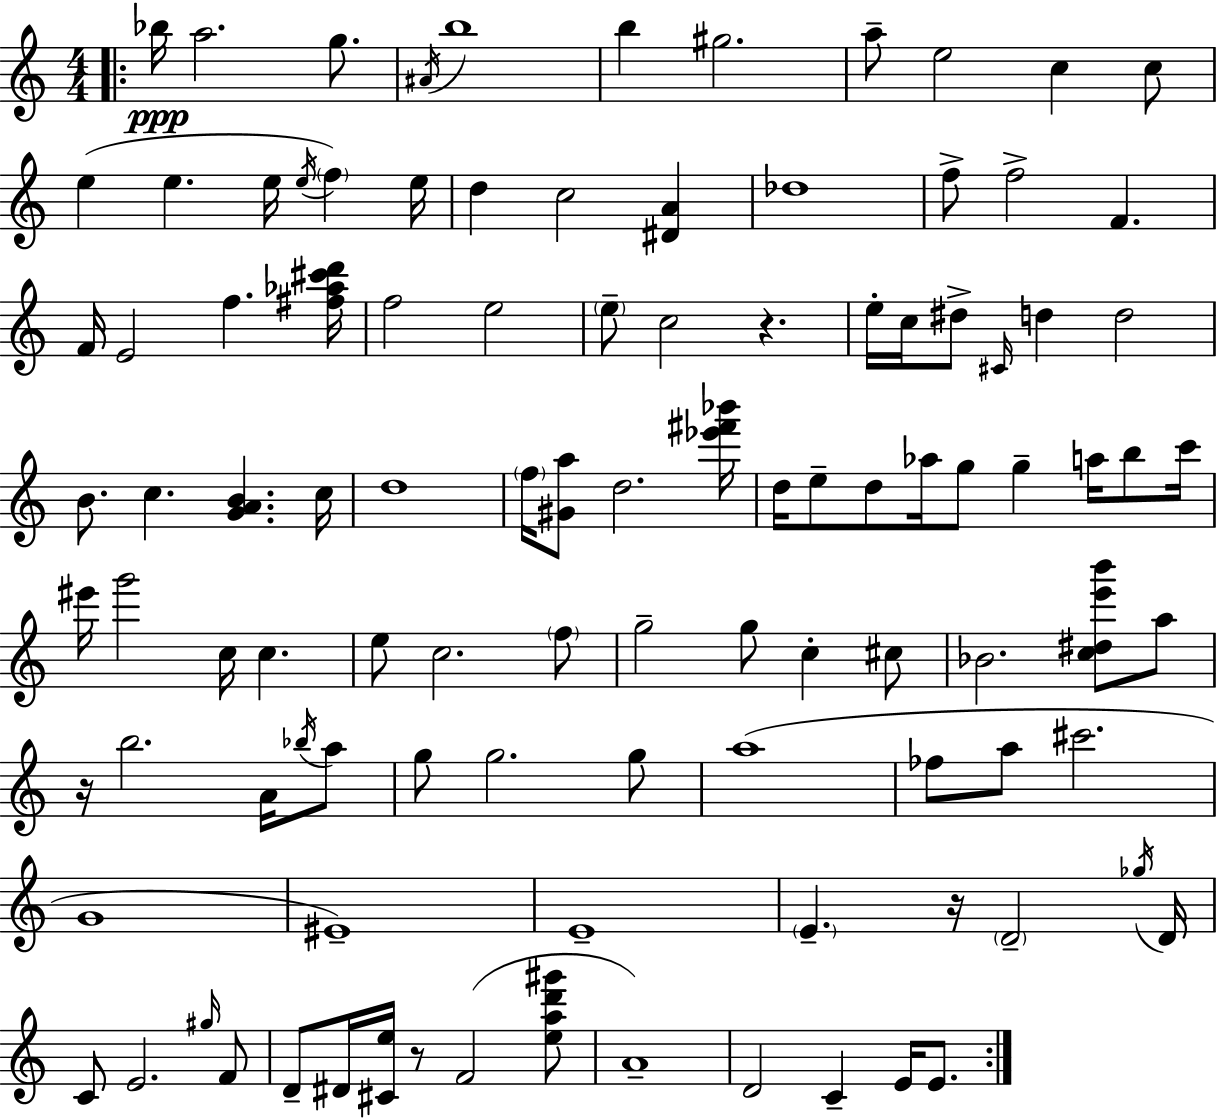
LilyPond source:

{
  \clef treble
  \numericTimeSignature
  \time 4/4
  \key c \major
  \repeat volta 2 { \bar ".|:" bes''16\ppp a''2. g''8. | \acciaccatura { ais'16 } b''1 | b''4 gis''2. | a''8-- e''2 c''4 c''8 | \break e''4( e''4. e''16 \acciaccatura { e''16 }) \parenthesize f''4 e''16 | d''4 c''2 <dis' a'>4 | des''1 | f''8-> f''2-> f'4. | \break f'16 e'2 f''4. <fis'' aes'' cis''' d'''>16 | f''2 e''2 | \parenthesize e''8-- c''2 r4. | e''16-. c''16 dis''8-> \grace { cis'16 } d''4 d''2 | \break b'8. c''4. <g' a' b'>4. c''16 | d''1 | \parenthesize f''16 <gis' a''>8 d''2. <ees''' fis''' bes'''>16 | d''16 e''8-- d''8 aes''16 g''8 g''4-- a''16 b''8 c'''16 | \break eis'''16 g'''2 c''16 c''4. | e''8 c''2. \parenthesize f''8 | g''2-- g''8 c''4-. cis''8 | bes'2. <c'' dis'' e''' b'''>8 a''8 | \break r16 b''2. a'16 \acciaccatura { bes''16 } a''8 | g''8 g''2. g''8 | a''1( | fes''8 a''8 cis'''2. | \break g'1 | eis'1--) | e'1-- | \parenthesize e'4.-- r16 \parenthesize d'2-- \acciaccatura { ges''16 } d'16 | \break c'8 e'2. \grace { gis''16 } f'8 | d'8-- dis'16 <cis' e''>16 r8 f'2( <e'' a'' d''' gis'''>8 | a'1--) | d'2 c'4-- e'16 e'8. | \break }
}